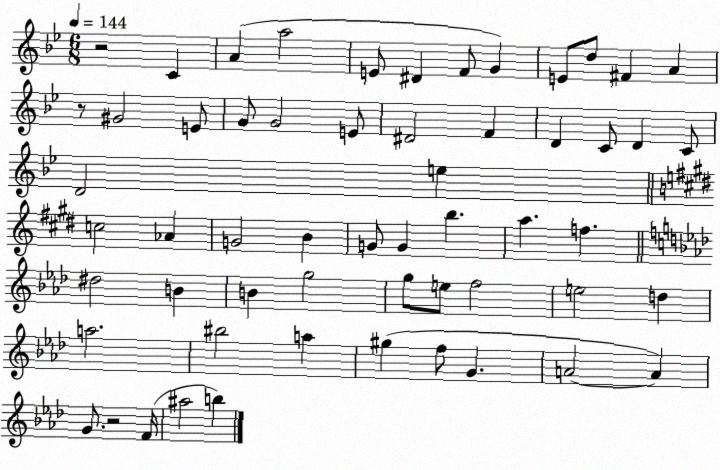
X:1
T:
M:6/8
L:1/8
Q:1/4=144
K:Bb
z4 C2 | (A2 a4 | =E ^D2 F G2) | =E d ^F2 A2 |
z ^G4 =E | G G4 =E | ^D4 F2 | D2 C D2 C |
D4 =e2 ||
K:E
=c4 _A2 | =G4 B2 | =G =G2 b3 | a3 =f3 ||
K:Ab
^d4 =B2 | =B2 g4 | g =e f4 | =e4 =d2 |
=a6 | ^b4 =a2 | (^g2 f =G3 | =A4- =A2) |
G3/2 z4 (F/2 | ^a4 =b2) |]